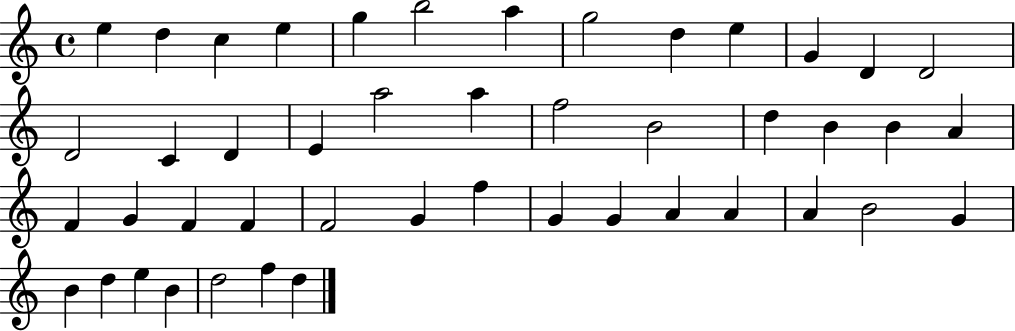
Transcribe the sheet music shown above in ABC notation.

X:1
T:
M:C
L:1/8
K:C
e2 d2 c2 e2 | g2 b4 a2 | g4 d2 e2 | G2 D2 D4 |
D4 C2 D2 | E2 a4 a2 | f4 B4 | d2 B2 B2 A2 |
F2 G2 F2 F2 | F4 G2 f2 | G2 G2 A2 A2 | A2 B4 G2 |
B2 d2 e2 B2 | d4 f2 d2 |]